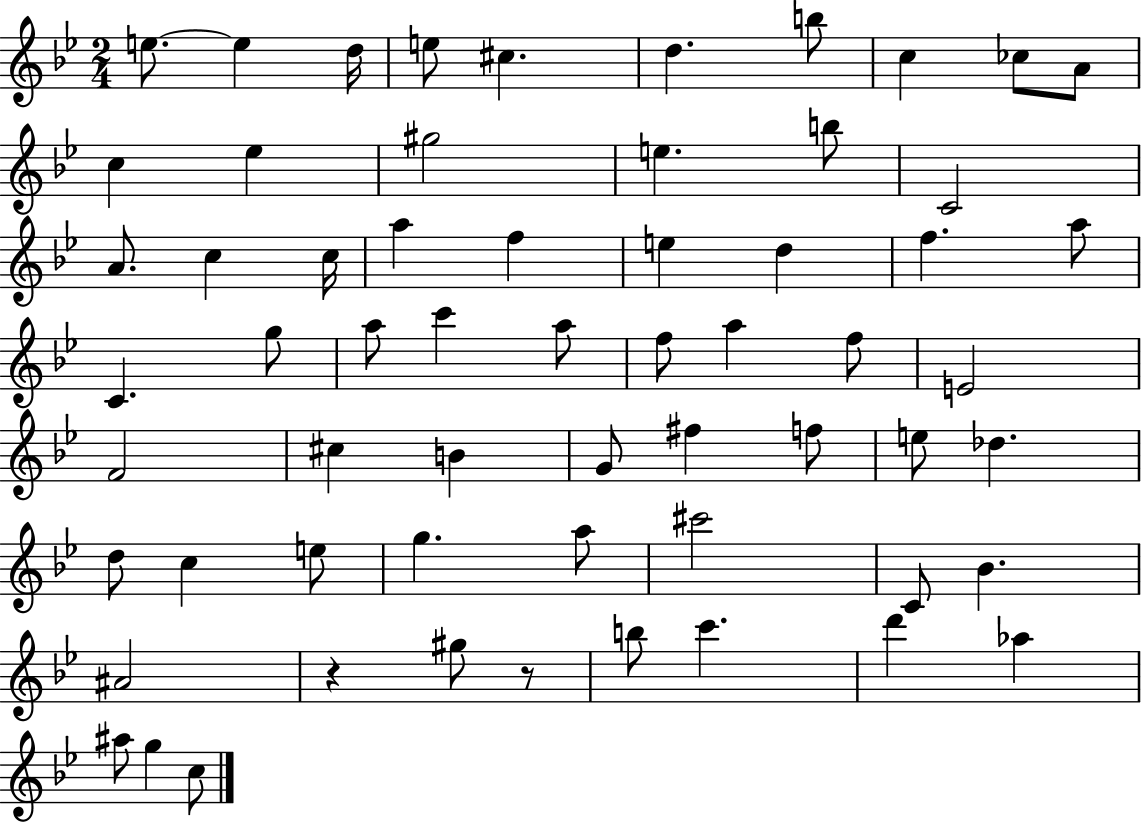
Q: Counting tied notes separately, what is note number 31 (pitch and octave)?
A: F5